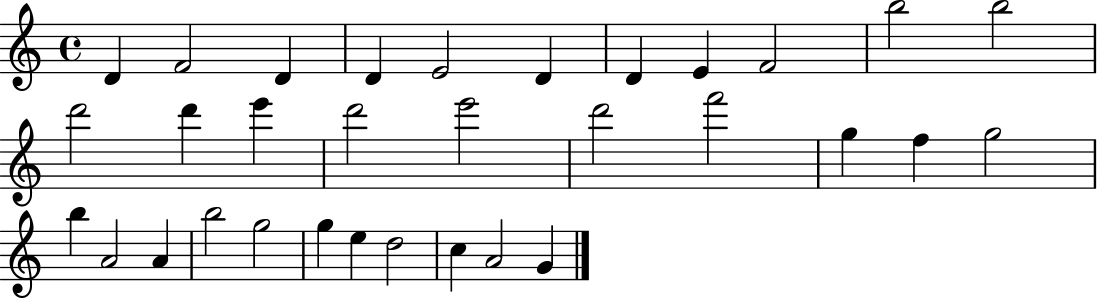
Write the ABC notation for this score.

X:1
T:
M:C
L:1/8
K:C
D2 F4 D2 | D2 E4 D2 | D2 E2 F4 | b4 b4 |
d'4 d'2 e'2 | d'4 e'4 | d'4 f'4 | g2 f2 g4 |
b2 A4 A2 | b4 g4 | g2 e2 d4 | c2 A4 G2 |]